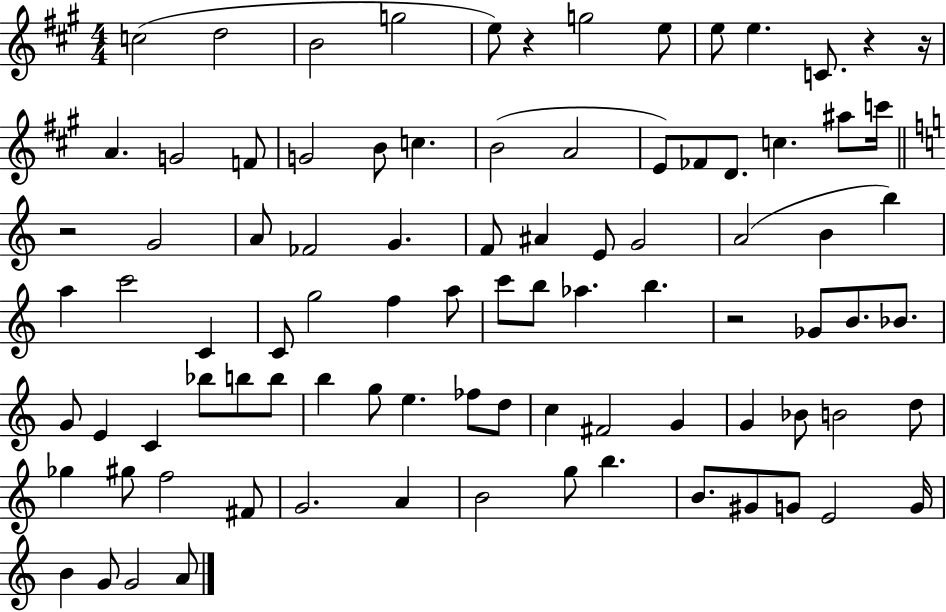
C5/h D5/h B4/h G5/h E5/e R/q G5/h E5/e E5/e E5/q. C4/e. R/q R/s A4/q. G4/h F4/e G4/h B4/e C5/q. B4/h A4/h E4/e Fb4/e D4/e. C5/q. A#5/e C6/s R/h G4/h A4/e Fb4/h G4/q. F4/e A#4/q E4/e G4/h A4/h B4/q B5/q A5/q C6/h C4/q C4/e G5/h F5/q A5/e C6/e B5/e Ab5/q. B5/q. R/h Gb4/e B4/e. Bb4/e. G4/e E4/q C4/q Bb5/e B5/e B5/e B5/q G5/e E5/q. Fb5/e D5/e C5/q F#4/h G4/q G4/q Bb4/e B4/h D5/e Gb5/q G#5/e F5/h F#4/e G4/h. A4/q B4/h G5/e B5/q. B4/e. G#4/e G4/e E4/h G4/s B4/q G4/e G4/h A4/e